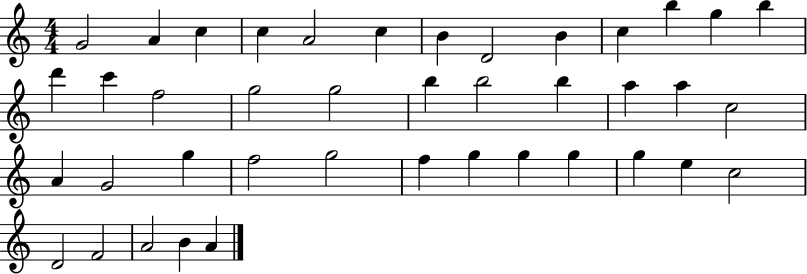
{
  \clef treble
  \numericTimeSignature
  \time 4/4
  \key c \major
  g'2 a'4 c''4 | c''4 a'2 c''4 | b'4 d'2 b'4 | c''4 b''4 g''4 b''4 | \break d'''4 c'''4 f''2 | g''2 g''2 | b''4 b''2 b''4 | a''4 a''4 c''2 | \break a'4 g'2 g''4 | f''2 g''2 | f''4 g''4 g''4 g''4 | g''4 e''4 c''2 | \break d'2 f'2 | a'2 b'4 a'4 | \bar "|."
}